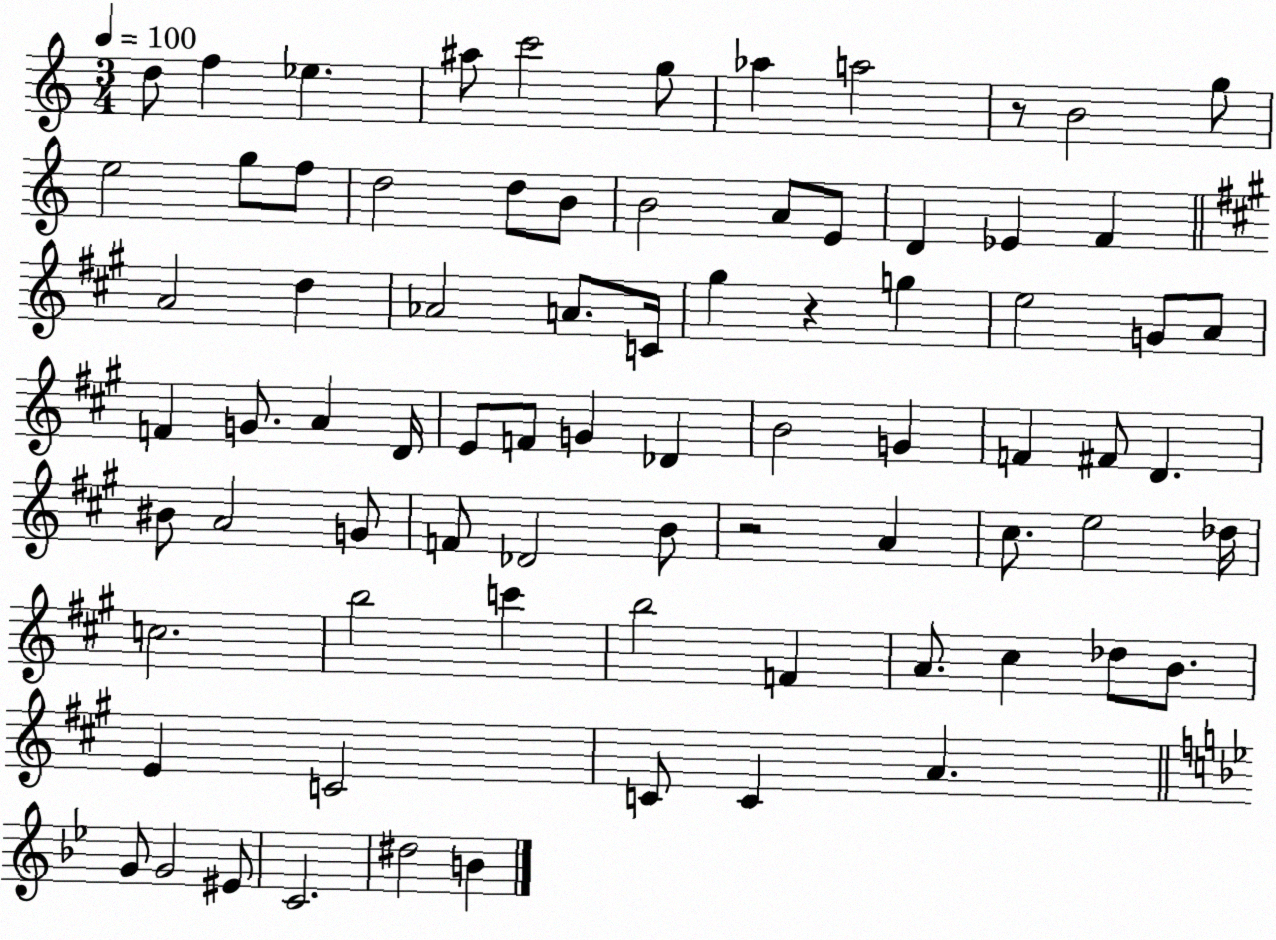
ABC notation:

X:1
T:
M:3/4
L:1/8
Q:1/4=100
K:C
d f2 _e3 | ^a c'4 g | _a2 =a4 | z B4 g |
e4 g f | d4 d B | B4 A E | D2 _E2 F2 ||
K:A
A4 d2 | _A4 =A3/2 =C/2 | g2 z2 =g2 | e4 =G A |
=F2 =G3/2 A2 D/2 | E =F =G2 _D2 | B4 =G2 | =F2 ^F D3 |
^B A4 =G | =F _D4 B | z4 A2 | c3/2 e4 _d/2 |
=c6 | b4 =c'2 | b4 =F2 | A3/2 c2 _d B3/2 |
E2 =C4 | =C =C2 A3 ||
K:Gm
G G4 ^E | C6 | ^d4 =B2 |]